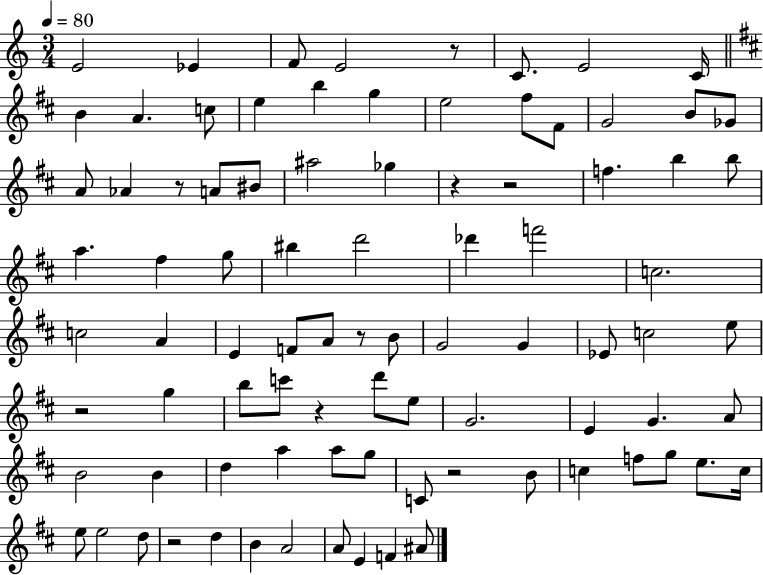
X:1
T:
M:3/4
L:1/8
Q:1/4=80
K:C
E4 _E2 | F E4 z | C3/2 E4 C/2 ||
K:D
B2 A3 =c | e2 b2 g2 | e4 f F | G4 B _G |
A _A2 z =A ^B | ^a4 _g2 | z2 z4 | =f3 b2 b |
a3 f2 g | ^b2 d'4 | _d'2 =f'4 | =c6 |
=c4 A2 | E2 =F A z B | G4 G2 | _E =c4 =e |
z4 g2 | b =c' z2 d' e | G6 | E2 G3 A |
B4 B2 | d2 a2 a g | =C z4 B | =c2 =f g e3/2 =c/2 |
e e4 d | z4 d2 | B2 A4 | A E2 =F2 ^A |]